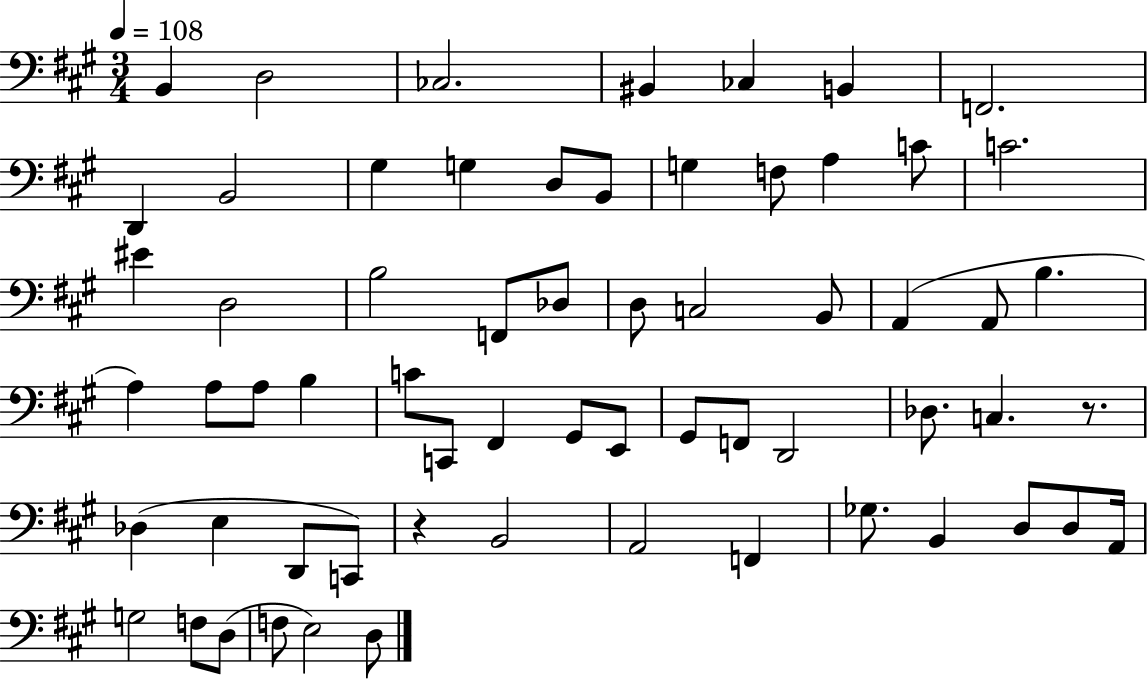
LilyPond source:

{
  \clef bass
  \numericTimeSignature
  \time 3/4
  \key a \major
  \tempo 4 = 108
  b,4 d2 | ces2. | bis,4 ces4 b,4 | f,2. | \break d,4 b,2 | gis4 g4 d8 b,8 | g4 f8 a4 c'8 | c'2. | \break eis'4 d2 | b2 f,8 des8 | d8 c2 b,8 | a,4( a,8 b4. | \break a4) a8 a8 b4 | c'8 c,8 fis,4 gis,8 e,8 | gis,8 f,8 d,2 | des8. c4. r8. | \break des4( e4 d,8 c,8) | r4 b,2 | a,2 f,4 | ges8. b,4 d8 d8 a,16 | \break g2 f8 d8( | f8 e2) d8 | \bar "|."
}